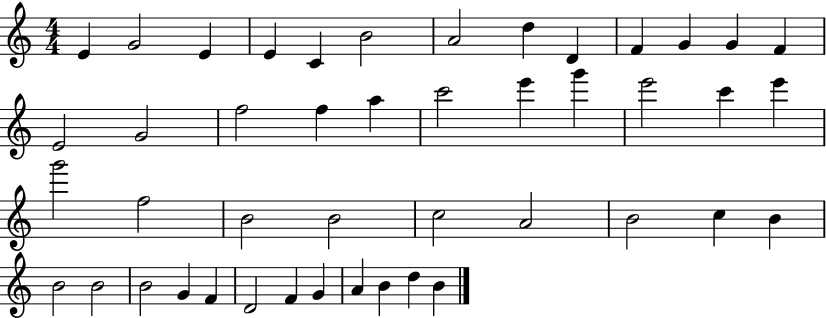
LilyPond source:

{
  \clef treble
  \numericTimeSignature
  \time 4/4
  \key c \major
  e'4 g'2 e'4 | e'4 c'4 b'2 | a'2 d''4 d'4 | f'4 g'4 g'4 f'4 | \break e'2 g'2 | f''2 f''4 a''4 | c'''2 e'''4 g'''4 | e'''2 c'''4 e'''4 | \break g'''2 f''2 | b'2 b'2 | c''2 a'2 | b'2 c''4 b'4 | \break b'2 b'2 | b'2 g'4 f'4 | d'2 f'4 g'4 | a'4 b'4 d''4 b'4 | \break \bar "|."
}